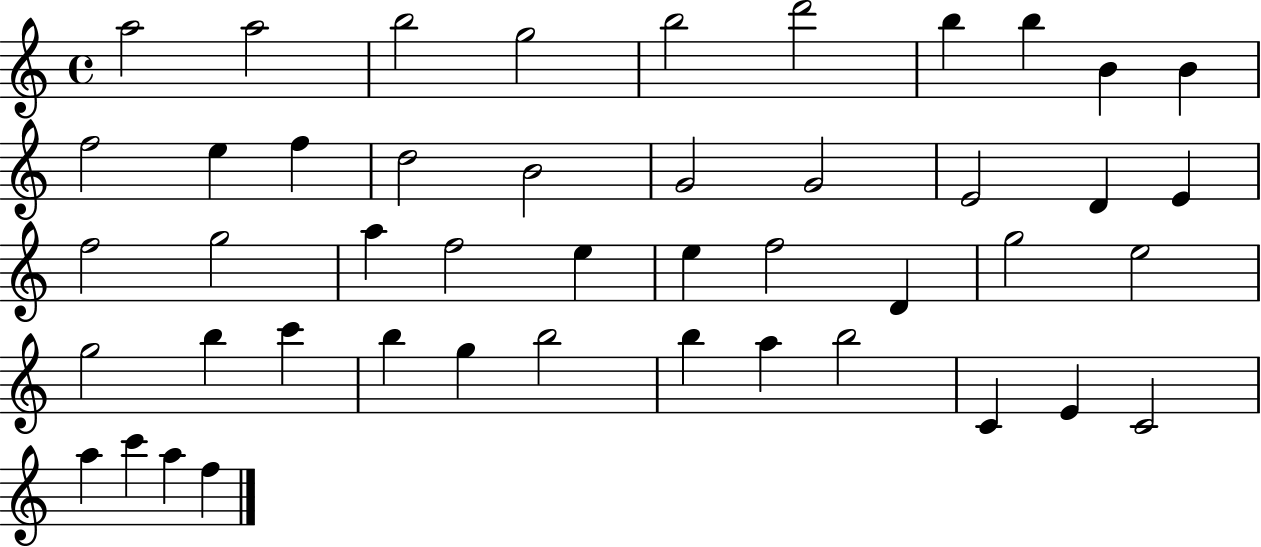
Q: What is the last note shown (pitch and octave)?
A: F5